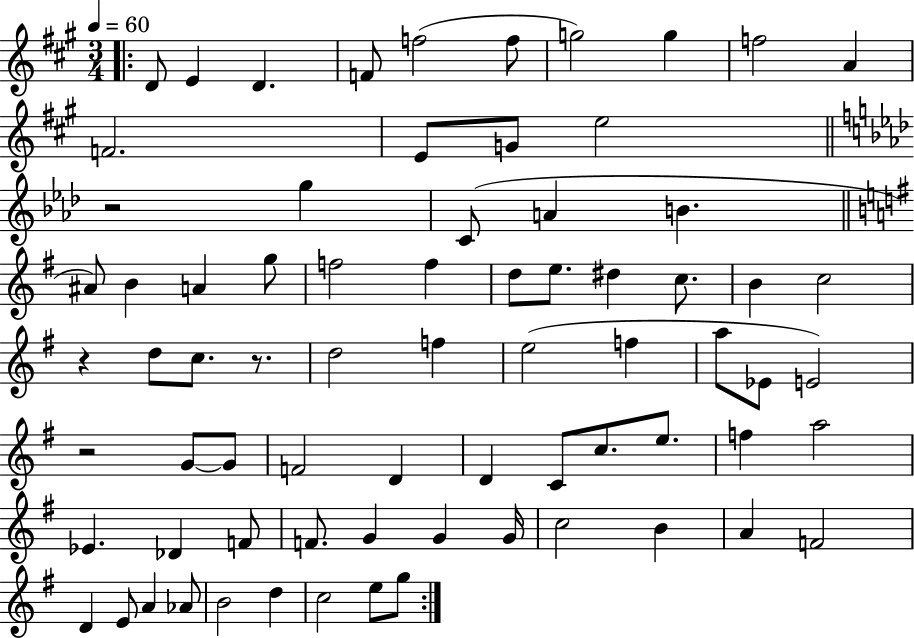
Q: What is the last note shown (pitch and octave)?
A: G5